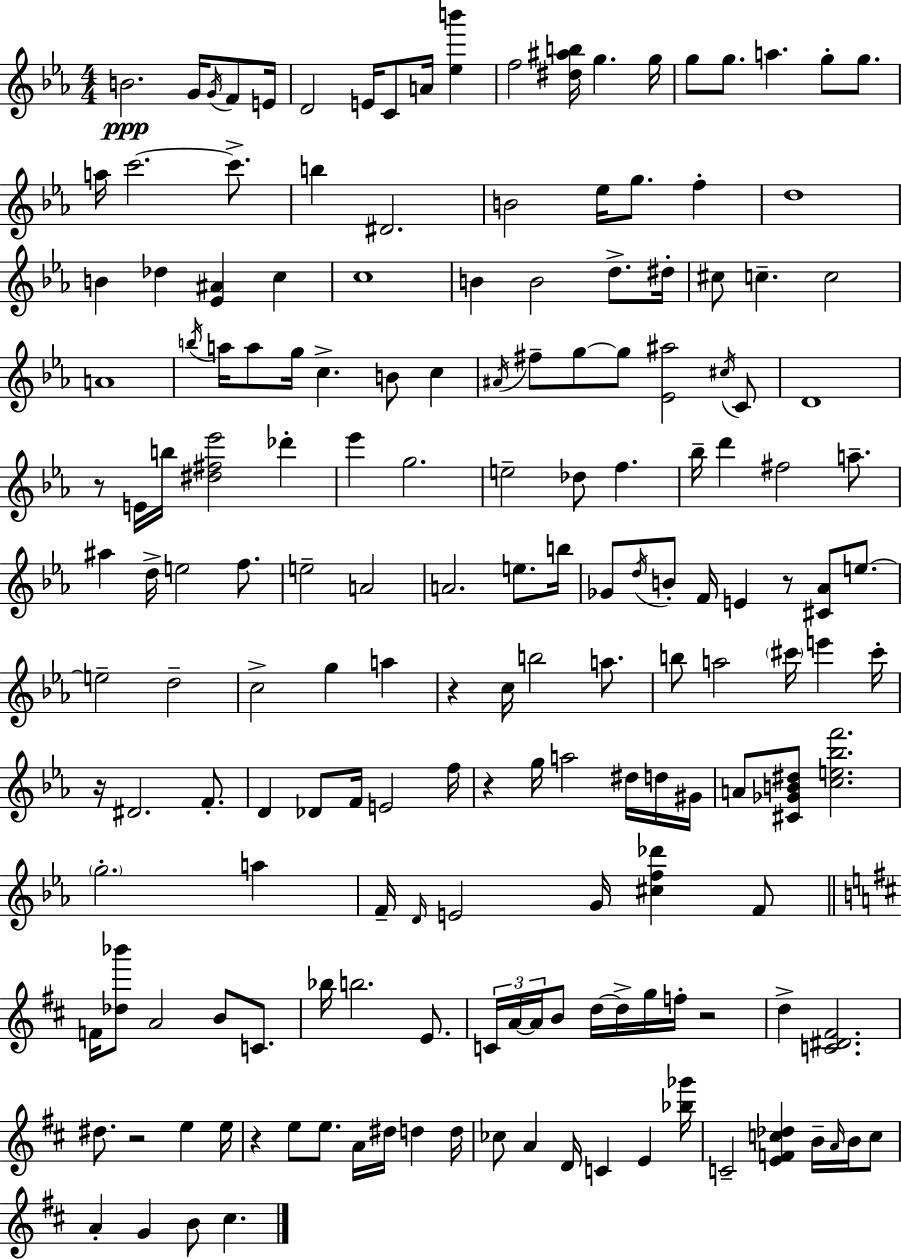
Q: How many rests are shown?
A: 8